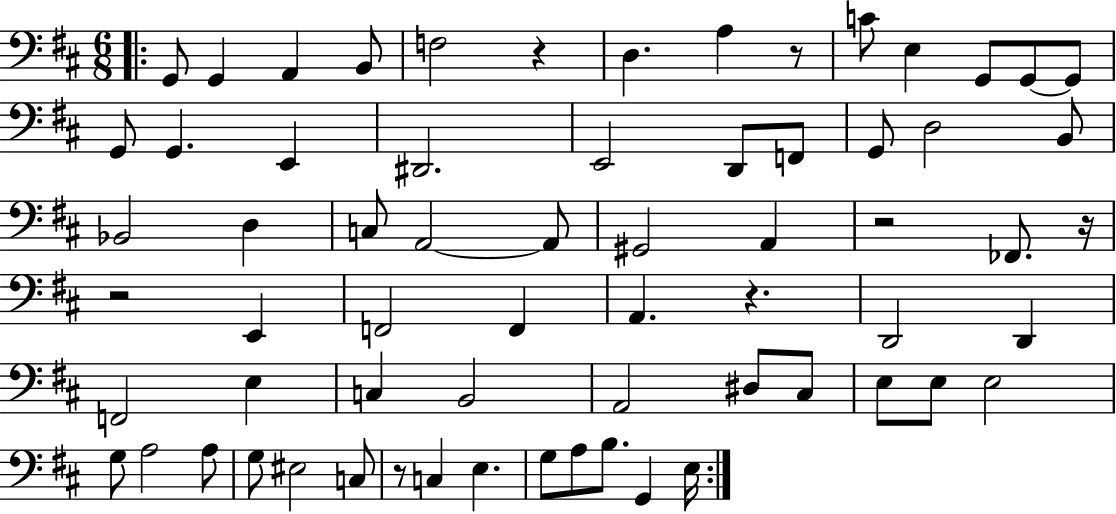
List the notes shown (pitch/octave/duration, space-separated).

G2/e G2/q A2/q B2/e F3/h R/q D3/q. A3/q R/e C4/e E3/q G2/e G2/e G2/e G2/e G2/q. E2/q D#2/h. E2/h D2/e F2/e G2/e D3/h B2/e Bb2/h D3/q C3/e A2/h A2/e G#2/h A2/q R/h Fb2/e. R/s R/h E2/q F2/h F2/q A2/q. R/q. D2/h D2/q F2/h E3/q C3/q B2/h A2/h D#3/e C#3/e E3/e E3/e E3/h G3/e A3/h A3/e G3/e E#3/h C3/e R/e C3/q E3/q. G3/e A3/e B3/e. G2/q E3/s